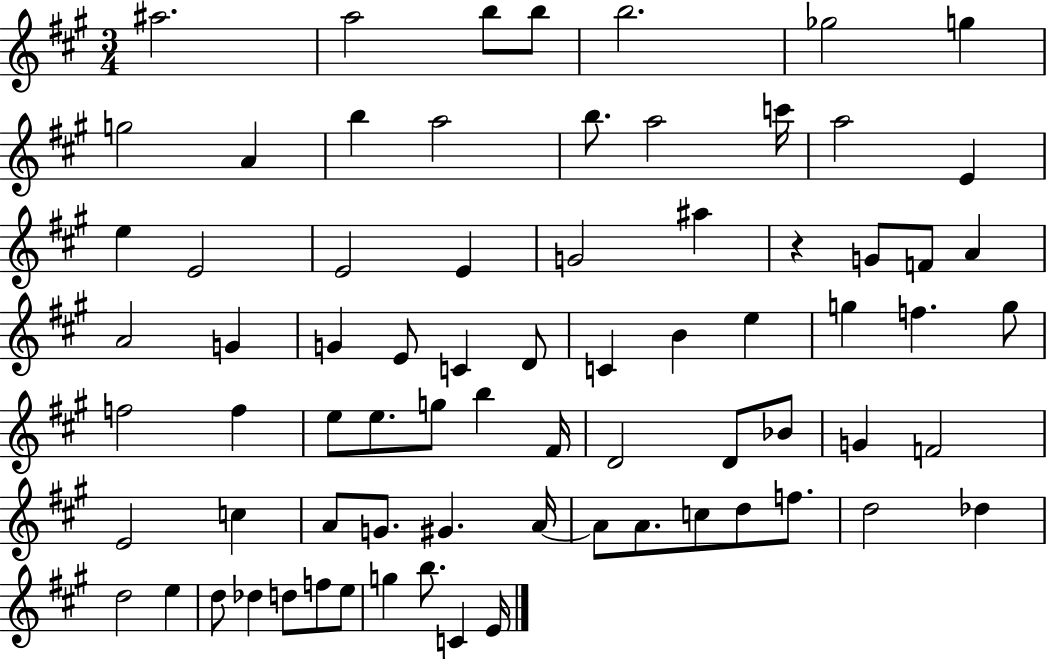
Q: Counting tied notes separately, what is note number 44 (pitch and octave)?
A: F#4